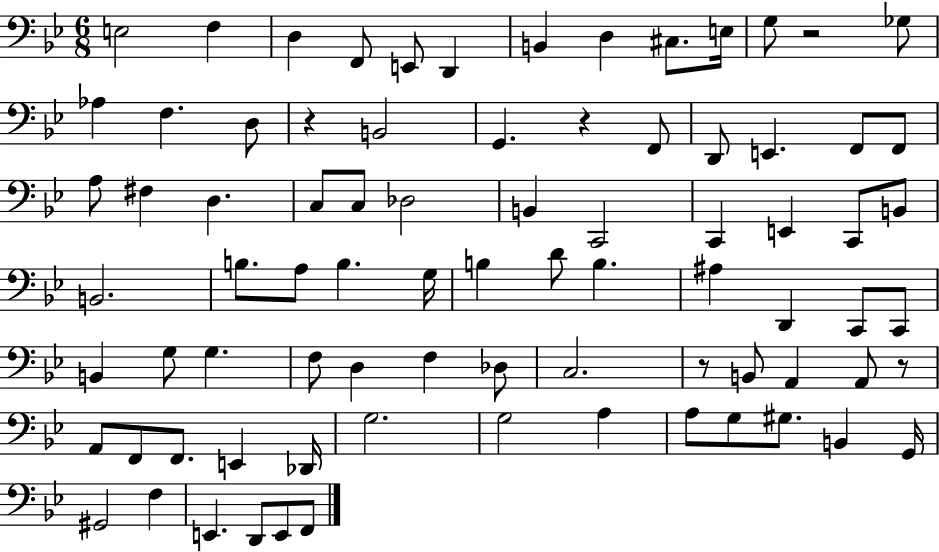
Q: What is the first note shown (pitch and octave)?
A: E3